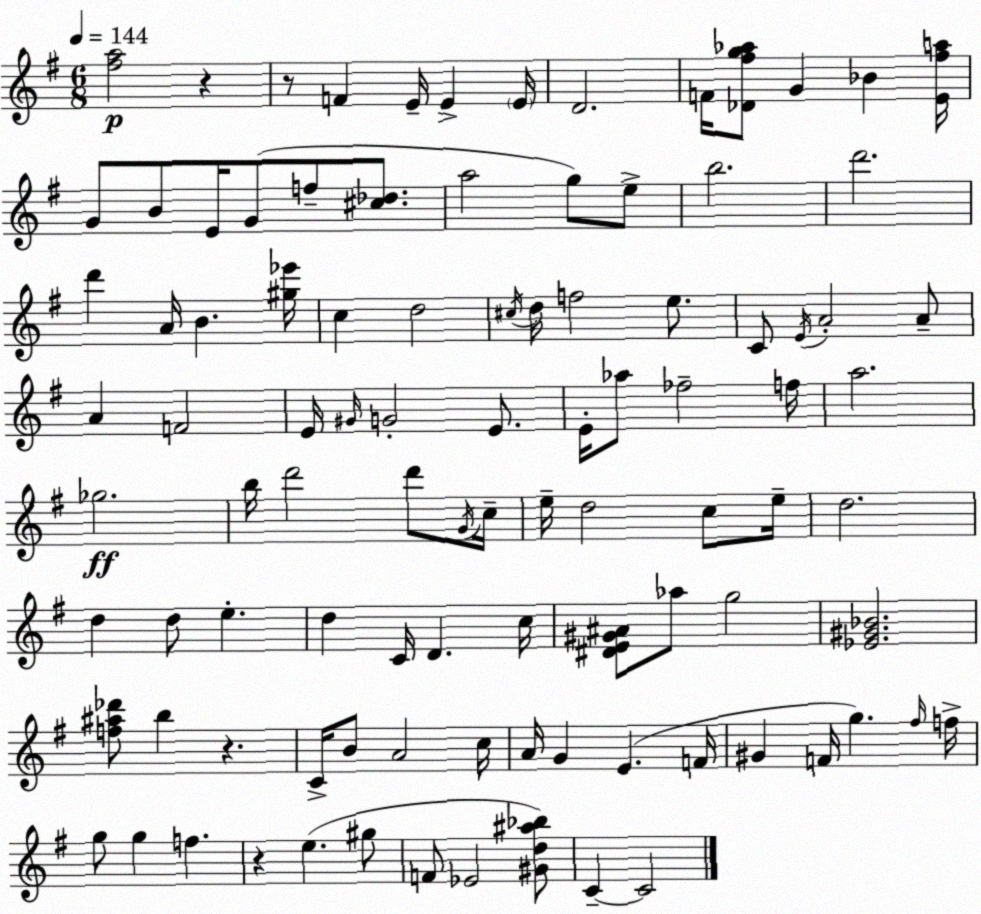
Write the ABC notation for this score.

X:1
T:
M:6/8
L:1/8
Q:1/4=144
K:Em
!p![fa]4 z2 | z =F2 !tenuto!E/2 !accent!E2 E/2 | D6 | =F/2 [_D^fg_a] G2 _B2 [E^f=a]/2 |
G B E/2 (G !tenuto!=f [^c_d]3/2 | a4 g) !accent!e | b6 | d'6 |
d'2 A/2 B3 [^g_e']/2 | c2 d4 | {/^c/2} d/2 =f4 e3/2 | C {/E/2} .A4 !tenuto!A |
A2 =F4 | E/2 {^G/2} .=G4 E3/2 | .E/2 _a !tenuto!_f4 =f/2 | a6 |
!ff!_g6 | b/2 d'4 d' {/G/2} !tenuto!c/2 | !tenuto!e/2 d4 c !tenuto!e/2 | d6 |
d2 d .e3 | d2 C/2 D3 c/2 | [^DE^G^A] _a =g4 | [_E^G_B]6 |
[=f^a_d'] b2 z3 | !accent!C/2 B A4 c/2 | A/2 G2 (E3 =F/2 | ^G2 =F/2 =g3) {^f/2} !accent!=f/2 |
g g2 =f3 | z2 (e3 ^g | =F _E4 [^Gd^a_b]) | !tenuto!C2- C4 |]